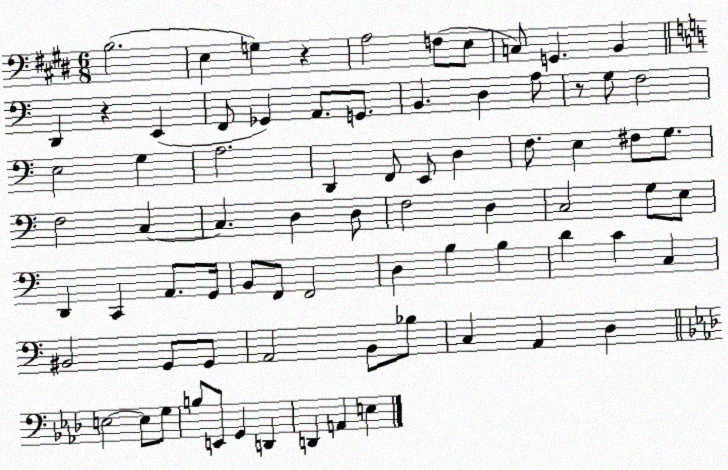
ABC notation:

X:1
T:
M:6/8
L:1/8
K:E clef=bass
(B,6 | E,2 =G,2) z2 | A,4 (=F, E, | =C,) =G,,3 B,,2 ||
K:C clef=bass
D,,2 z2 (E,,2 | F,, _G,,2) A,,3/2 =G,,3/2 | B,,3 D,2 A, | z G, F,4 |
E,4 G,2 | A,6 | D,,2 F,, E,, D,2 | F,3/2 E,2 ^F, G,3/2 |
F,4 C,2- | C,3 D,2 D, | F,4 D,2 | C,4 G, E, |
D,,2 C,,2 A,,3/2 G,,/2 | B,, F,, F,,4 | D,2 B,2 B,2 | D2 C2 C,2 |
^B,,4 G,, G,, | A,,4 B,, _B, | C,2 A,,2 D,2 ||
K:Ab clef=bass
=E,4- =E, G, | =B, =E,, G,,2 =D,,2 | =D,,2 =A,,2 =E,2 |]